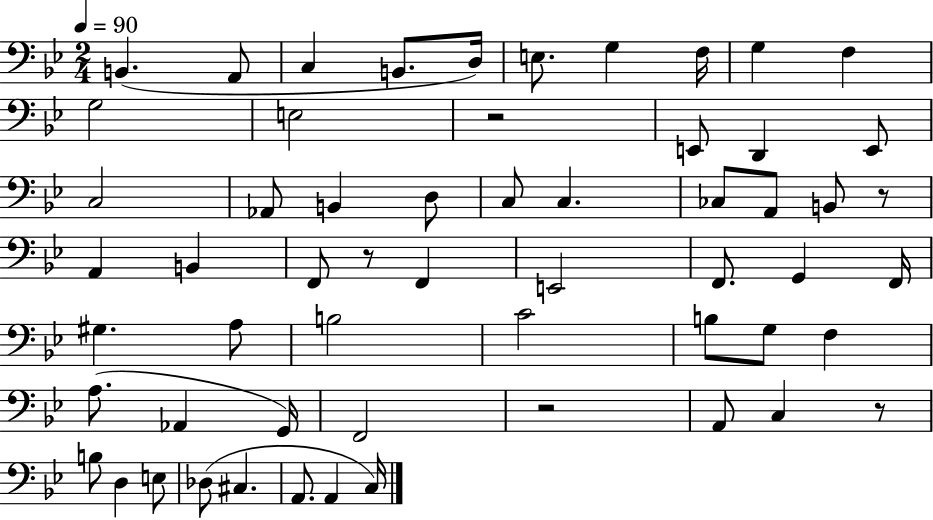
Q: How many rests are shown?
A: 5